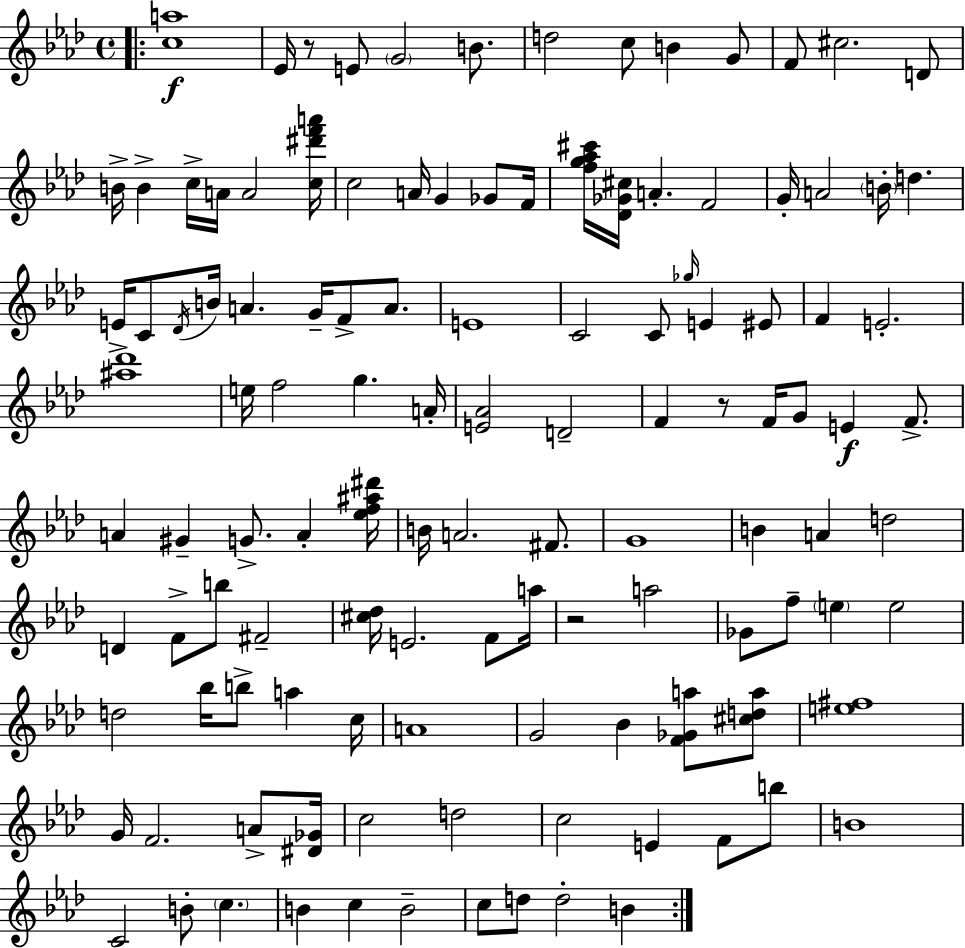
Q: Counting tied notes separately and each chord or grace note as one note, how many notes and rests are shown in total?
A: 119